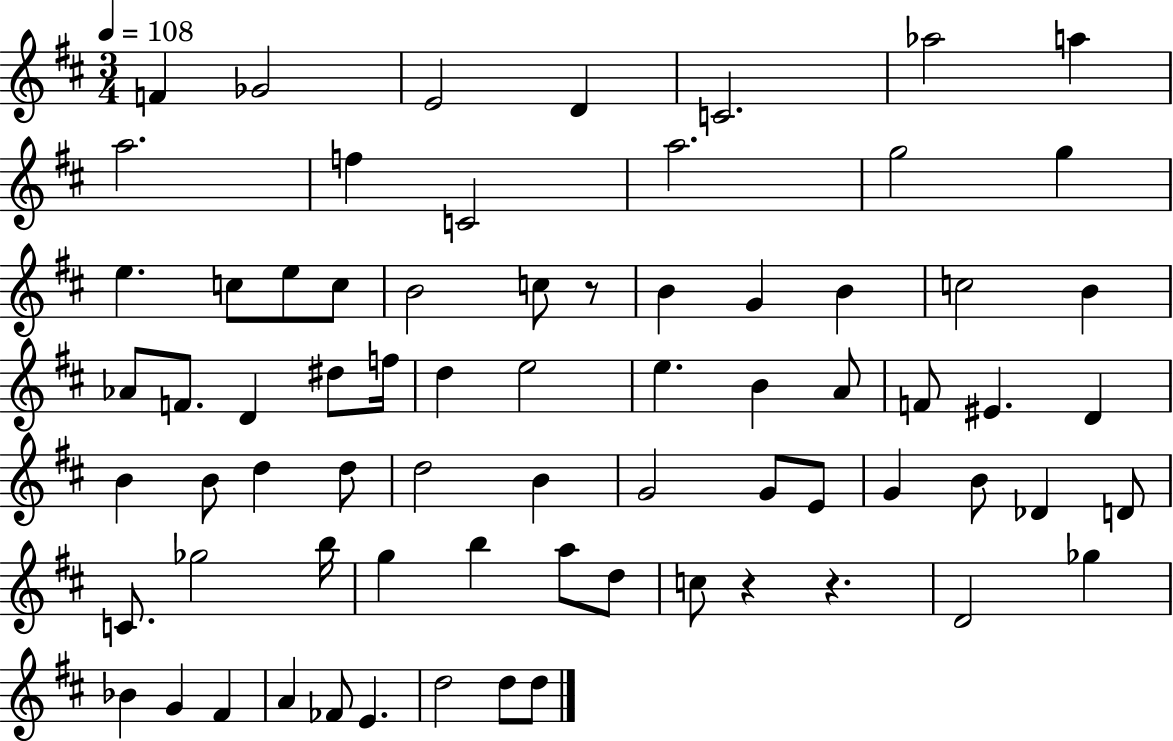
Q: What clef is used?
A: treble